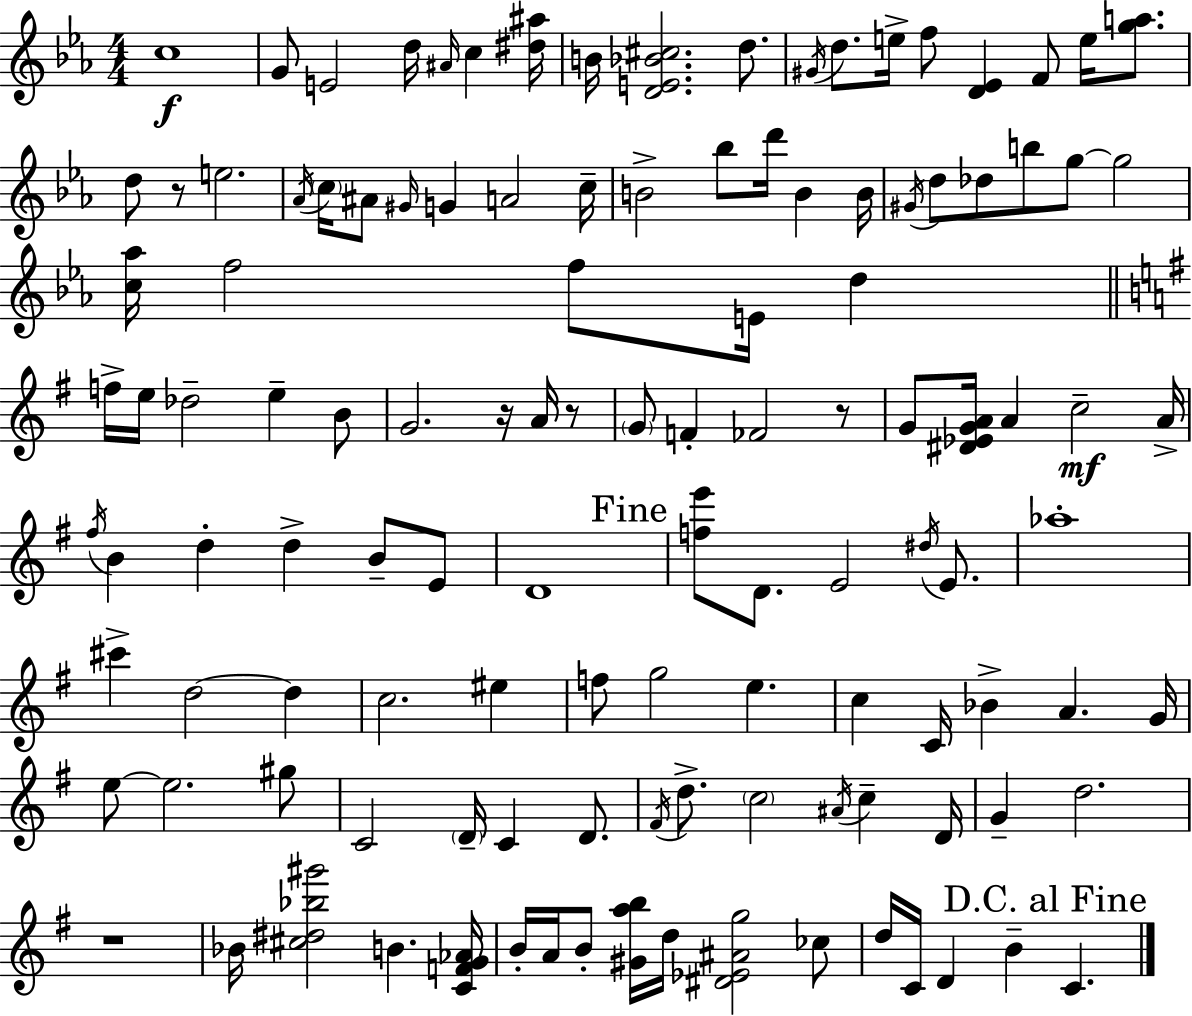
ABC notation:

X:1
T:
M:4/4
L:1/8
K:Eb
!f!c8 | G =E4 d/2 {^A/2} c2 [^d^a]/2 | =B/2 [D=E_B^c]6 d3/2 | {/^G/2} d3/2 !accent!=e/2 f [D_E]2 F =e/2 [=g=a]3/2 |
d z =e6 | {/A/2} c/2 ^A {^G/2} =G2 =A4 !tenuto!c/2 | !accent!=B4 _b d'/2 =B2 =B/2 | {/^G/2} d _d =b =g- =g4 |
[ca]/2 f4 f =E/2 d2 ||
K:Em
!accent!=f/2 e/2 !tenuto!_d4 !tenuto!e2 B | G6 z/2 A/2 z | G .=F2 _F4 z | G [^D_EGA]/2 A2 !mf!!tenuto!c4 !accent!A/2 |
{/f/2} B2 .d2 !accent!d2 !tenuto!B E | D8 "^Fine"| [=fe'] D3/2 E4 {/^d/2} E3/2 | ._a8 |
!accent!^c'2 d4- d2 | c6 ^e2 | =f g4 e3 | c2 C/2 !accent!_B2 A3 G/2 |
e- e6 ^g | C4 !tenuto!D/2 C2 D3/2 | {/F/2} !accent!d3/2 c4 {/^A/2} !tenuto!c2 D/2 | !tenuto!G2 d6 |
z8 | _B/2 [^c^d_b^g']4 =B3 [=C=F=G_A]/2 | .B/2 A/2 .B [^Gab]/2 d/2 [^D_E^A=g]4 _c | d/2 C/2 D2 !tenuto!B2 C3 "^D.C. al Fine"|]